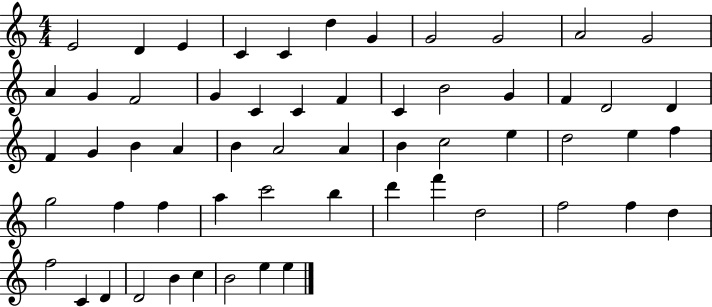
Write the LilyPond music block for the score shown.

{
  \clef treble
  \numericTimeSignature
  \time 4/4
  \key c \major
  e'2 d'4 e'4 | c'4 c'4 d''4 g'4 | g'2 g'2 | a'2 g'2 | \break a'4 g'4 f'2 | g'4 c'4 c'4 f'4 | c'4 b'2 g'4 | f'4 d'2 d'4 | \break f'4 g'4 b'4 a'4 | b'4 a'2 a'4 | b'4 c''2 e''4 | d''2 e''4 f''4 | \break g''2 f''4 f''4 | a''4 c'''2 b''4 | d'''4 f'''4 d''2 | f''2 f''4 d''4 | \break f''2 c'4 d'4 | d'2 b'4 c''4 | b'2 e''4 e''4 | \bar "|."
}